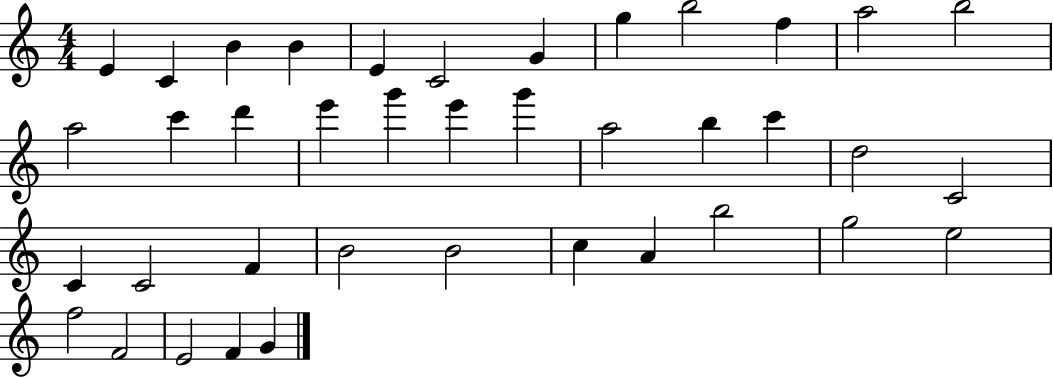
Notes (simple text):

E4/q C4/q B4/q B4/q E4/q C4/h G4/q G5/q B5/h F5/q A5/h B5/h A5/h C6/q D6/q E6/q G6/q E6/q G6/q A5/h B5/q C6/q D5/h C4/h C4/q C4/h F4/q B4/h B4/h C5/q A4/q B5/h G5/h E5/h F5/h F4/h E4/h F4/q G4/q